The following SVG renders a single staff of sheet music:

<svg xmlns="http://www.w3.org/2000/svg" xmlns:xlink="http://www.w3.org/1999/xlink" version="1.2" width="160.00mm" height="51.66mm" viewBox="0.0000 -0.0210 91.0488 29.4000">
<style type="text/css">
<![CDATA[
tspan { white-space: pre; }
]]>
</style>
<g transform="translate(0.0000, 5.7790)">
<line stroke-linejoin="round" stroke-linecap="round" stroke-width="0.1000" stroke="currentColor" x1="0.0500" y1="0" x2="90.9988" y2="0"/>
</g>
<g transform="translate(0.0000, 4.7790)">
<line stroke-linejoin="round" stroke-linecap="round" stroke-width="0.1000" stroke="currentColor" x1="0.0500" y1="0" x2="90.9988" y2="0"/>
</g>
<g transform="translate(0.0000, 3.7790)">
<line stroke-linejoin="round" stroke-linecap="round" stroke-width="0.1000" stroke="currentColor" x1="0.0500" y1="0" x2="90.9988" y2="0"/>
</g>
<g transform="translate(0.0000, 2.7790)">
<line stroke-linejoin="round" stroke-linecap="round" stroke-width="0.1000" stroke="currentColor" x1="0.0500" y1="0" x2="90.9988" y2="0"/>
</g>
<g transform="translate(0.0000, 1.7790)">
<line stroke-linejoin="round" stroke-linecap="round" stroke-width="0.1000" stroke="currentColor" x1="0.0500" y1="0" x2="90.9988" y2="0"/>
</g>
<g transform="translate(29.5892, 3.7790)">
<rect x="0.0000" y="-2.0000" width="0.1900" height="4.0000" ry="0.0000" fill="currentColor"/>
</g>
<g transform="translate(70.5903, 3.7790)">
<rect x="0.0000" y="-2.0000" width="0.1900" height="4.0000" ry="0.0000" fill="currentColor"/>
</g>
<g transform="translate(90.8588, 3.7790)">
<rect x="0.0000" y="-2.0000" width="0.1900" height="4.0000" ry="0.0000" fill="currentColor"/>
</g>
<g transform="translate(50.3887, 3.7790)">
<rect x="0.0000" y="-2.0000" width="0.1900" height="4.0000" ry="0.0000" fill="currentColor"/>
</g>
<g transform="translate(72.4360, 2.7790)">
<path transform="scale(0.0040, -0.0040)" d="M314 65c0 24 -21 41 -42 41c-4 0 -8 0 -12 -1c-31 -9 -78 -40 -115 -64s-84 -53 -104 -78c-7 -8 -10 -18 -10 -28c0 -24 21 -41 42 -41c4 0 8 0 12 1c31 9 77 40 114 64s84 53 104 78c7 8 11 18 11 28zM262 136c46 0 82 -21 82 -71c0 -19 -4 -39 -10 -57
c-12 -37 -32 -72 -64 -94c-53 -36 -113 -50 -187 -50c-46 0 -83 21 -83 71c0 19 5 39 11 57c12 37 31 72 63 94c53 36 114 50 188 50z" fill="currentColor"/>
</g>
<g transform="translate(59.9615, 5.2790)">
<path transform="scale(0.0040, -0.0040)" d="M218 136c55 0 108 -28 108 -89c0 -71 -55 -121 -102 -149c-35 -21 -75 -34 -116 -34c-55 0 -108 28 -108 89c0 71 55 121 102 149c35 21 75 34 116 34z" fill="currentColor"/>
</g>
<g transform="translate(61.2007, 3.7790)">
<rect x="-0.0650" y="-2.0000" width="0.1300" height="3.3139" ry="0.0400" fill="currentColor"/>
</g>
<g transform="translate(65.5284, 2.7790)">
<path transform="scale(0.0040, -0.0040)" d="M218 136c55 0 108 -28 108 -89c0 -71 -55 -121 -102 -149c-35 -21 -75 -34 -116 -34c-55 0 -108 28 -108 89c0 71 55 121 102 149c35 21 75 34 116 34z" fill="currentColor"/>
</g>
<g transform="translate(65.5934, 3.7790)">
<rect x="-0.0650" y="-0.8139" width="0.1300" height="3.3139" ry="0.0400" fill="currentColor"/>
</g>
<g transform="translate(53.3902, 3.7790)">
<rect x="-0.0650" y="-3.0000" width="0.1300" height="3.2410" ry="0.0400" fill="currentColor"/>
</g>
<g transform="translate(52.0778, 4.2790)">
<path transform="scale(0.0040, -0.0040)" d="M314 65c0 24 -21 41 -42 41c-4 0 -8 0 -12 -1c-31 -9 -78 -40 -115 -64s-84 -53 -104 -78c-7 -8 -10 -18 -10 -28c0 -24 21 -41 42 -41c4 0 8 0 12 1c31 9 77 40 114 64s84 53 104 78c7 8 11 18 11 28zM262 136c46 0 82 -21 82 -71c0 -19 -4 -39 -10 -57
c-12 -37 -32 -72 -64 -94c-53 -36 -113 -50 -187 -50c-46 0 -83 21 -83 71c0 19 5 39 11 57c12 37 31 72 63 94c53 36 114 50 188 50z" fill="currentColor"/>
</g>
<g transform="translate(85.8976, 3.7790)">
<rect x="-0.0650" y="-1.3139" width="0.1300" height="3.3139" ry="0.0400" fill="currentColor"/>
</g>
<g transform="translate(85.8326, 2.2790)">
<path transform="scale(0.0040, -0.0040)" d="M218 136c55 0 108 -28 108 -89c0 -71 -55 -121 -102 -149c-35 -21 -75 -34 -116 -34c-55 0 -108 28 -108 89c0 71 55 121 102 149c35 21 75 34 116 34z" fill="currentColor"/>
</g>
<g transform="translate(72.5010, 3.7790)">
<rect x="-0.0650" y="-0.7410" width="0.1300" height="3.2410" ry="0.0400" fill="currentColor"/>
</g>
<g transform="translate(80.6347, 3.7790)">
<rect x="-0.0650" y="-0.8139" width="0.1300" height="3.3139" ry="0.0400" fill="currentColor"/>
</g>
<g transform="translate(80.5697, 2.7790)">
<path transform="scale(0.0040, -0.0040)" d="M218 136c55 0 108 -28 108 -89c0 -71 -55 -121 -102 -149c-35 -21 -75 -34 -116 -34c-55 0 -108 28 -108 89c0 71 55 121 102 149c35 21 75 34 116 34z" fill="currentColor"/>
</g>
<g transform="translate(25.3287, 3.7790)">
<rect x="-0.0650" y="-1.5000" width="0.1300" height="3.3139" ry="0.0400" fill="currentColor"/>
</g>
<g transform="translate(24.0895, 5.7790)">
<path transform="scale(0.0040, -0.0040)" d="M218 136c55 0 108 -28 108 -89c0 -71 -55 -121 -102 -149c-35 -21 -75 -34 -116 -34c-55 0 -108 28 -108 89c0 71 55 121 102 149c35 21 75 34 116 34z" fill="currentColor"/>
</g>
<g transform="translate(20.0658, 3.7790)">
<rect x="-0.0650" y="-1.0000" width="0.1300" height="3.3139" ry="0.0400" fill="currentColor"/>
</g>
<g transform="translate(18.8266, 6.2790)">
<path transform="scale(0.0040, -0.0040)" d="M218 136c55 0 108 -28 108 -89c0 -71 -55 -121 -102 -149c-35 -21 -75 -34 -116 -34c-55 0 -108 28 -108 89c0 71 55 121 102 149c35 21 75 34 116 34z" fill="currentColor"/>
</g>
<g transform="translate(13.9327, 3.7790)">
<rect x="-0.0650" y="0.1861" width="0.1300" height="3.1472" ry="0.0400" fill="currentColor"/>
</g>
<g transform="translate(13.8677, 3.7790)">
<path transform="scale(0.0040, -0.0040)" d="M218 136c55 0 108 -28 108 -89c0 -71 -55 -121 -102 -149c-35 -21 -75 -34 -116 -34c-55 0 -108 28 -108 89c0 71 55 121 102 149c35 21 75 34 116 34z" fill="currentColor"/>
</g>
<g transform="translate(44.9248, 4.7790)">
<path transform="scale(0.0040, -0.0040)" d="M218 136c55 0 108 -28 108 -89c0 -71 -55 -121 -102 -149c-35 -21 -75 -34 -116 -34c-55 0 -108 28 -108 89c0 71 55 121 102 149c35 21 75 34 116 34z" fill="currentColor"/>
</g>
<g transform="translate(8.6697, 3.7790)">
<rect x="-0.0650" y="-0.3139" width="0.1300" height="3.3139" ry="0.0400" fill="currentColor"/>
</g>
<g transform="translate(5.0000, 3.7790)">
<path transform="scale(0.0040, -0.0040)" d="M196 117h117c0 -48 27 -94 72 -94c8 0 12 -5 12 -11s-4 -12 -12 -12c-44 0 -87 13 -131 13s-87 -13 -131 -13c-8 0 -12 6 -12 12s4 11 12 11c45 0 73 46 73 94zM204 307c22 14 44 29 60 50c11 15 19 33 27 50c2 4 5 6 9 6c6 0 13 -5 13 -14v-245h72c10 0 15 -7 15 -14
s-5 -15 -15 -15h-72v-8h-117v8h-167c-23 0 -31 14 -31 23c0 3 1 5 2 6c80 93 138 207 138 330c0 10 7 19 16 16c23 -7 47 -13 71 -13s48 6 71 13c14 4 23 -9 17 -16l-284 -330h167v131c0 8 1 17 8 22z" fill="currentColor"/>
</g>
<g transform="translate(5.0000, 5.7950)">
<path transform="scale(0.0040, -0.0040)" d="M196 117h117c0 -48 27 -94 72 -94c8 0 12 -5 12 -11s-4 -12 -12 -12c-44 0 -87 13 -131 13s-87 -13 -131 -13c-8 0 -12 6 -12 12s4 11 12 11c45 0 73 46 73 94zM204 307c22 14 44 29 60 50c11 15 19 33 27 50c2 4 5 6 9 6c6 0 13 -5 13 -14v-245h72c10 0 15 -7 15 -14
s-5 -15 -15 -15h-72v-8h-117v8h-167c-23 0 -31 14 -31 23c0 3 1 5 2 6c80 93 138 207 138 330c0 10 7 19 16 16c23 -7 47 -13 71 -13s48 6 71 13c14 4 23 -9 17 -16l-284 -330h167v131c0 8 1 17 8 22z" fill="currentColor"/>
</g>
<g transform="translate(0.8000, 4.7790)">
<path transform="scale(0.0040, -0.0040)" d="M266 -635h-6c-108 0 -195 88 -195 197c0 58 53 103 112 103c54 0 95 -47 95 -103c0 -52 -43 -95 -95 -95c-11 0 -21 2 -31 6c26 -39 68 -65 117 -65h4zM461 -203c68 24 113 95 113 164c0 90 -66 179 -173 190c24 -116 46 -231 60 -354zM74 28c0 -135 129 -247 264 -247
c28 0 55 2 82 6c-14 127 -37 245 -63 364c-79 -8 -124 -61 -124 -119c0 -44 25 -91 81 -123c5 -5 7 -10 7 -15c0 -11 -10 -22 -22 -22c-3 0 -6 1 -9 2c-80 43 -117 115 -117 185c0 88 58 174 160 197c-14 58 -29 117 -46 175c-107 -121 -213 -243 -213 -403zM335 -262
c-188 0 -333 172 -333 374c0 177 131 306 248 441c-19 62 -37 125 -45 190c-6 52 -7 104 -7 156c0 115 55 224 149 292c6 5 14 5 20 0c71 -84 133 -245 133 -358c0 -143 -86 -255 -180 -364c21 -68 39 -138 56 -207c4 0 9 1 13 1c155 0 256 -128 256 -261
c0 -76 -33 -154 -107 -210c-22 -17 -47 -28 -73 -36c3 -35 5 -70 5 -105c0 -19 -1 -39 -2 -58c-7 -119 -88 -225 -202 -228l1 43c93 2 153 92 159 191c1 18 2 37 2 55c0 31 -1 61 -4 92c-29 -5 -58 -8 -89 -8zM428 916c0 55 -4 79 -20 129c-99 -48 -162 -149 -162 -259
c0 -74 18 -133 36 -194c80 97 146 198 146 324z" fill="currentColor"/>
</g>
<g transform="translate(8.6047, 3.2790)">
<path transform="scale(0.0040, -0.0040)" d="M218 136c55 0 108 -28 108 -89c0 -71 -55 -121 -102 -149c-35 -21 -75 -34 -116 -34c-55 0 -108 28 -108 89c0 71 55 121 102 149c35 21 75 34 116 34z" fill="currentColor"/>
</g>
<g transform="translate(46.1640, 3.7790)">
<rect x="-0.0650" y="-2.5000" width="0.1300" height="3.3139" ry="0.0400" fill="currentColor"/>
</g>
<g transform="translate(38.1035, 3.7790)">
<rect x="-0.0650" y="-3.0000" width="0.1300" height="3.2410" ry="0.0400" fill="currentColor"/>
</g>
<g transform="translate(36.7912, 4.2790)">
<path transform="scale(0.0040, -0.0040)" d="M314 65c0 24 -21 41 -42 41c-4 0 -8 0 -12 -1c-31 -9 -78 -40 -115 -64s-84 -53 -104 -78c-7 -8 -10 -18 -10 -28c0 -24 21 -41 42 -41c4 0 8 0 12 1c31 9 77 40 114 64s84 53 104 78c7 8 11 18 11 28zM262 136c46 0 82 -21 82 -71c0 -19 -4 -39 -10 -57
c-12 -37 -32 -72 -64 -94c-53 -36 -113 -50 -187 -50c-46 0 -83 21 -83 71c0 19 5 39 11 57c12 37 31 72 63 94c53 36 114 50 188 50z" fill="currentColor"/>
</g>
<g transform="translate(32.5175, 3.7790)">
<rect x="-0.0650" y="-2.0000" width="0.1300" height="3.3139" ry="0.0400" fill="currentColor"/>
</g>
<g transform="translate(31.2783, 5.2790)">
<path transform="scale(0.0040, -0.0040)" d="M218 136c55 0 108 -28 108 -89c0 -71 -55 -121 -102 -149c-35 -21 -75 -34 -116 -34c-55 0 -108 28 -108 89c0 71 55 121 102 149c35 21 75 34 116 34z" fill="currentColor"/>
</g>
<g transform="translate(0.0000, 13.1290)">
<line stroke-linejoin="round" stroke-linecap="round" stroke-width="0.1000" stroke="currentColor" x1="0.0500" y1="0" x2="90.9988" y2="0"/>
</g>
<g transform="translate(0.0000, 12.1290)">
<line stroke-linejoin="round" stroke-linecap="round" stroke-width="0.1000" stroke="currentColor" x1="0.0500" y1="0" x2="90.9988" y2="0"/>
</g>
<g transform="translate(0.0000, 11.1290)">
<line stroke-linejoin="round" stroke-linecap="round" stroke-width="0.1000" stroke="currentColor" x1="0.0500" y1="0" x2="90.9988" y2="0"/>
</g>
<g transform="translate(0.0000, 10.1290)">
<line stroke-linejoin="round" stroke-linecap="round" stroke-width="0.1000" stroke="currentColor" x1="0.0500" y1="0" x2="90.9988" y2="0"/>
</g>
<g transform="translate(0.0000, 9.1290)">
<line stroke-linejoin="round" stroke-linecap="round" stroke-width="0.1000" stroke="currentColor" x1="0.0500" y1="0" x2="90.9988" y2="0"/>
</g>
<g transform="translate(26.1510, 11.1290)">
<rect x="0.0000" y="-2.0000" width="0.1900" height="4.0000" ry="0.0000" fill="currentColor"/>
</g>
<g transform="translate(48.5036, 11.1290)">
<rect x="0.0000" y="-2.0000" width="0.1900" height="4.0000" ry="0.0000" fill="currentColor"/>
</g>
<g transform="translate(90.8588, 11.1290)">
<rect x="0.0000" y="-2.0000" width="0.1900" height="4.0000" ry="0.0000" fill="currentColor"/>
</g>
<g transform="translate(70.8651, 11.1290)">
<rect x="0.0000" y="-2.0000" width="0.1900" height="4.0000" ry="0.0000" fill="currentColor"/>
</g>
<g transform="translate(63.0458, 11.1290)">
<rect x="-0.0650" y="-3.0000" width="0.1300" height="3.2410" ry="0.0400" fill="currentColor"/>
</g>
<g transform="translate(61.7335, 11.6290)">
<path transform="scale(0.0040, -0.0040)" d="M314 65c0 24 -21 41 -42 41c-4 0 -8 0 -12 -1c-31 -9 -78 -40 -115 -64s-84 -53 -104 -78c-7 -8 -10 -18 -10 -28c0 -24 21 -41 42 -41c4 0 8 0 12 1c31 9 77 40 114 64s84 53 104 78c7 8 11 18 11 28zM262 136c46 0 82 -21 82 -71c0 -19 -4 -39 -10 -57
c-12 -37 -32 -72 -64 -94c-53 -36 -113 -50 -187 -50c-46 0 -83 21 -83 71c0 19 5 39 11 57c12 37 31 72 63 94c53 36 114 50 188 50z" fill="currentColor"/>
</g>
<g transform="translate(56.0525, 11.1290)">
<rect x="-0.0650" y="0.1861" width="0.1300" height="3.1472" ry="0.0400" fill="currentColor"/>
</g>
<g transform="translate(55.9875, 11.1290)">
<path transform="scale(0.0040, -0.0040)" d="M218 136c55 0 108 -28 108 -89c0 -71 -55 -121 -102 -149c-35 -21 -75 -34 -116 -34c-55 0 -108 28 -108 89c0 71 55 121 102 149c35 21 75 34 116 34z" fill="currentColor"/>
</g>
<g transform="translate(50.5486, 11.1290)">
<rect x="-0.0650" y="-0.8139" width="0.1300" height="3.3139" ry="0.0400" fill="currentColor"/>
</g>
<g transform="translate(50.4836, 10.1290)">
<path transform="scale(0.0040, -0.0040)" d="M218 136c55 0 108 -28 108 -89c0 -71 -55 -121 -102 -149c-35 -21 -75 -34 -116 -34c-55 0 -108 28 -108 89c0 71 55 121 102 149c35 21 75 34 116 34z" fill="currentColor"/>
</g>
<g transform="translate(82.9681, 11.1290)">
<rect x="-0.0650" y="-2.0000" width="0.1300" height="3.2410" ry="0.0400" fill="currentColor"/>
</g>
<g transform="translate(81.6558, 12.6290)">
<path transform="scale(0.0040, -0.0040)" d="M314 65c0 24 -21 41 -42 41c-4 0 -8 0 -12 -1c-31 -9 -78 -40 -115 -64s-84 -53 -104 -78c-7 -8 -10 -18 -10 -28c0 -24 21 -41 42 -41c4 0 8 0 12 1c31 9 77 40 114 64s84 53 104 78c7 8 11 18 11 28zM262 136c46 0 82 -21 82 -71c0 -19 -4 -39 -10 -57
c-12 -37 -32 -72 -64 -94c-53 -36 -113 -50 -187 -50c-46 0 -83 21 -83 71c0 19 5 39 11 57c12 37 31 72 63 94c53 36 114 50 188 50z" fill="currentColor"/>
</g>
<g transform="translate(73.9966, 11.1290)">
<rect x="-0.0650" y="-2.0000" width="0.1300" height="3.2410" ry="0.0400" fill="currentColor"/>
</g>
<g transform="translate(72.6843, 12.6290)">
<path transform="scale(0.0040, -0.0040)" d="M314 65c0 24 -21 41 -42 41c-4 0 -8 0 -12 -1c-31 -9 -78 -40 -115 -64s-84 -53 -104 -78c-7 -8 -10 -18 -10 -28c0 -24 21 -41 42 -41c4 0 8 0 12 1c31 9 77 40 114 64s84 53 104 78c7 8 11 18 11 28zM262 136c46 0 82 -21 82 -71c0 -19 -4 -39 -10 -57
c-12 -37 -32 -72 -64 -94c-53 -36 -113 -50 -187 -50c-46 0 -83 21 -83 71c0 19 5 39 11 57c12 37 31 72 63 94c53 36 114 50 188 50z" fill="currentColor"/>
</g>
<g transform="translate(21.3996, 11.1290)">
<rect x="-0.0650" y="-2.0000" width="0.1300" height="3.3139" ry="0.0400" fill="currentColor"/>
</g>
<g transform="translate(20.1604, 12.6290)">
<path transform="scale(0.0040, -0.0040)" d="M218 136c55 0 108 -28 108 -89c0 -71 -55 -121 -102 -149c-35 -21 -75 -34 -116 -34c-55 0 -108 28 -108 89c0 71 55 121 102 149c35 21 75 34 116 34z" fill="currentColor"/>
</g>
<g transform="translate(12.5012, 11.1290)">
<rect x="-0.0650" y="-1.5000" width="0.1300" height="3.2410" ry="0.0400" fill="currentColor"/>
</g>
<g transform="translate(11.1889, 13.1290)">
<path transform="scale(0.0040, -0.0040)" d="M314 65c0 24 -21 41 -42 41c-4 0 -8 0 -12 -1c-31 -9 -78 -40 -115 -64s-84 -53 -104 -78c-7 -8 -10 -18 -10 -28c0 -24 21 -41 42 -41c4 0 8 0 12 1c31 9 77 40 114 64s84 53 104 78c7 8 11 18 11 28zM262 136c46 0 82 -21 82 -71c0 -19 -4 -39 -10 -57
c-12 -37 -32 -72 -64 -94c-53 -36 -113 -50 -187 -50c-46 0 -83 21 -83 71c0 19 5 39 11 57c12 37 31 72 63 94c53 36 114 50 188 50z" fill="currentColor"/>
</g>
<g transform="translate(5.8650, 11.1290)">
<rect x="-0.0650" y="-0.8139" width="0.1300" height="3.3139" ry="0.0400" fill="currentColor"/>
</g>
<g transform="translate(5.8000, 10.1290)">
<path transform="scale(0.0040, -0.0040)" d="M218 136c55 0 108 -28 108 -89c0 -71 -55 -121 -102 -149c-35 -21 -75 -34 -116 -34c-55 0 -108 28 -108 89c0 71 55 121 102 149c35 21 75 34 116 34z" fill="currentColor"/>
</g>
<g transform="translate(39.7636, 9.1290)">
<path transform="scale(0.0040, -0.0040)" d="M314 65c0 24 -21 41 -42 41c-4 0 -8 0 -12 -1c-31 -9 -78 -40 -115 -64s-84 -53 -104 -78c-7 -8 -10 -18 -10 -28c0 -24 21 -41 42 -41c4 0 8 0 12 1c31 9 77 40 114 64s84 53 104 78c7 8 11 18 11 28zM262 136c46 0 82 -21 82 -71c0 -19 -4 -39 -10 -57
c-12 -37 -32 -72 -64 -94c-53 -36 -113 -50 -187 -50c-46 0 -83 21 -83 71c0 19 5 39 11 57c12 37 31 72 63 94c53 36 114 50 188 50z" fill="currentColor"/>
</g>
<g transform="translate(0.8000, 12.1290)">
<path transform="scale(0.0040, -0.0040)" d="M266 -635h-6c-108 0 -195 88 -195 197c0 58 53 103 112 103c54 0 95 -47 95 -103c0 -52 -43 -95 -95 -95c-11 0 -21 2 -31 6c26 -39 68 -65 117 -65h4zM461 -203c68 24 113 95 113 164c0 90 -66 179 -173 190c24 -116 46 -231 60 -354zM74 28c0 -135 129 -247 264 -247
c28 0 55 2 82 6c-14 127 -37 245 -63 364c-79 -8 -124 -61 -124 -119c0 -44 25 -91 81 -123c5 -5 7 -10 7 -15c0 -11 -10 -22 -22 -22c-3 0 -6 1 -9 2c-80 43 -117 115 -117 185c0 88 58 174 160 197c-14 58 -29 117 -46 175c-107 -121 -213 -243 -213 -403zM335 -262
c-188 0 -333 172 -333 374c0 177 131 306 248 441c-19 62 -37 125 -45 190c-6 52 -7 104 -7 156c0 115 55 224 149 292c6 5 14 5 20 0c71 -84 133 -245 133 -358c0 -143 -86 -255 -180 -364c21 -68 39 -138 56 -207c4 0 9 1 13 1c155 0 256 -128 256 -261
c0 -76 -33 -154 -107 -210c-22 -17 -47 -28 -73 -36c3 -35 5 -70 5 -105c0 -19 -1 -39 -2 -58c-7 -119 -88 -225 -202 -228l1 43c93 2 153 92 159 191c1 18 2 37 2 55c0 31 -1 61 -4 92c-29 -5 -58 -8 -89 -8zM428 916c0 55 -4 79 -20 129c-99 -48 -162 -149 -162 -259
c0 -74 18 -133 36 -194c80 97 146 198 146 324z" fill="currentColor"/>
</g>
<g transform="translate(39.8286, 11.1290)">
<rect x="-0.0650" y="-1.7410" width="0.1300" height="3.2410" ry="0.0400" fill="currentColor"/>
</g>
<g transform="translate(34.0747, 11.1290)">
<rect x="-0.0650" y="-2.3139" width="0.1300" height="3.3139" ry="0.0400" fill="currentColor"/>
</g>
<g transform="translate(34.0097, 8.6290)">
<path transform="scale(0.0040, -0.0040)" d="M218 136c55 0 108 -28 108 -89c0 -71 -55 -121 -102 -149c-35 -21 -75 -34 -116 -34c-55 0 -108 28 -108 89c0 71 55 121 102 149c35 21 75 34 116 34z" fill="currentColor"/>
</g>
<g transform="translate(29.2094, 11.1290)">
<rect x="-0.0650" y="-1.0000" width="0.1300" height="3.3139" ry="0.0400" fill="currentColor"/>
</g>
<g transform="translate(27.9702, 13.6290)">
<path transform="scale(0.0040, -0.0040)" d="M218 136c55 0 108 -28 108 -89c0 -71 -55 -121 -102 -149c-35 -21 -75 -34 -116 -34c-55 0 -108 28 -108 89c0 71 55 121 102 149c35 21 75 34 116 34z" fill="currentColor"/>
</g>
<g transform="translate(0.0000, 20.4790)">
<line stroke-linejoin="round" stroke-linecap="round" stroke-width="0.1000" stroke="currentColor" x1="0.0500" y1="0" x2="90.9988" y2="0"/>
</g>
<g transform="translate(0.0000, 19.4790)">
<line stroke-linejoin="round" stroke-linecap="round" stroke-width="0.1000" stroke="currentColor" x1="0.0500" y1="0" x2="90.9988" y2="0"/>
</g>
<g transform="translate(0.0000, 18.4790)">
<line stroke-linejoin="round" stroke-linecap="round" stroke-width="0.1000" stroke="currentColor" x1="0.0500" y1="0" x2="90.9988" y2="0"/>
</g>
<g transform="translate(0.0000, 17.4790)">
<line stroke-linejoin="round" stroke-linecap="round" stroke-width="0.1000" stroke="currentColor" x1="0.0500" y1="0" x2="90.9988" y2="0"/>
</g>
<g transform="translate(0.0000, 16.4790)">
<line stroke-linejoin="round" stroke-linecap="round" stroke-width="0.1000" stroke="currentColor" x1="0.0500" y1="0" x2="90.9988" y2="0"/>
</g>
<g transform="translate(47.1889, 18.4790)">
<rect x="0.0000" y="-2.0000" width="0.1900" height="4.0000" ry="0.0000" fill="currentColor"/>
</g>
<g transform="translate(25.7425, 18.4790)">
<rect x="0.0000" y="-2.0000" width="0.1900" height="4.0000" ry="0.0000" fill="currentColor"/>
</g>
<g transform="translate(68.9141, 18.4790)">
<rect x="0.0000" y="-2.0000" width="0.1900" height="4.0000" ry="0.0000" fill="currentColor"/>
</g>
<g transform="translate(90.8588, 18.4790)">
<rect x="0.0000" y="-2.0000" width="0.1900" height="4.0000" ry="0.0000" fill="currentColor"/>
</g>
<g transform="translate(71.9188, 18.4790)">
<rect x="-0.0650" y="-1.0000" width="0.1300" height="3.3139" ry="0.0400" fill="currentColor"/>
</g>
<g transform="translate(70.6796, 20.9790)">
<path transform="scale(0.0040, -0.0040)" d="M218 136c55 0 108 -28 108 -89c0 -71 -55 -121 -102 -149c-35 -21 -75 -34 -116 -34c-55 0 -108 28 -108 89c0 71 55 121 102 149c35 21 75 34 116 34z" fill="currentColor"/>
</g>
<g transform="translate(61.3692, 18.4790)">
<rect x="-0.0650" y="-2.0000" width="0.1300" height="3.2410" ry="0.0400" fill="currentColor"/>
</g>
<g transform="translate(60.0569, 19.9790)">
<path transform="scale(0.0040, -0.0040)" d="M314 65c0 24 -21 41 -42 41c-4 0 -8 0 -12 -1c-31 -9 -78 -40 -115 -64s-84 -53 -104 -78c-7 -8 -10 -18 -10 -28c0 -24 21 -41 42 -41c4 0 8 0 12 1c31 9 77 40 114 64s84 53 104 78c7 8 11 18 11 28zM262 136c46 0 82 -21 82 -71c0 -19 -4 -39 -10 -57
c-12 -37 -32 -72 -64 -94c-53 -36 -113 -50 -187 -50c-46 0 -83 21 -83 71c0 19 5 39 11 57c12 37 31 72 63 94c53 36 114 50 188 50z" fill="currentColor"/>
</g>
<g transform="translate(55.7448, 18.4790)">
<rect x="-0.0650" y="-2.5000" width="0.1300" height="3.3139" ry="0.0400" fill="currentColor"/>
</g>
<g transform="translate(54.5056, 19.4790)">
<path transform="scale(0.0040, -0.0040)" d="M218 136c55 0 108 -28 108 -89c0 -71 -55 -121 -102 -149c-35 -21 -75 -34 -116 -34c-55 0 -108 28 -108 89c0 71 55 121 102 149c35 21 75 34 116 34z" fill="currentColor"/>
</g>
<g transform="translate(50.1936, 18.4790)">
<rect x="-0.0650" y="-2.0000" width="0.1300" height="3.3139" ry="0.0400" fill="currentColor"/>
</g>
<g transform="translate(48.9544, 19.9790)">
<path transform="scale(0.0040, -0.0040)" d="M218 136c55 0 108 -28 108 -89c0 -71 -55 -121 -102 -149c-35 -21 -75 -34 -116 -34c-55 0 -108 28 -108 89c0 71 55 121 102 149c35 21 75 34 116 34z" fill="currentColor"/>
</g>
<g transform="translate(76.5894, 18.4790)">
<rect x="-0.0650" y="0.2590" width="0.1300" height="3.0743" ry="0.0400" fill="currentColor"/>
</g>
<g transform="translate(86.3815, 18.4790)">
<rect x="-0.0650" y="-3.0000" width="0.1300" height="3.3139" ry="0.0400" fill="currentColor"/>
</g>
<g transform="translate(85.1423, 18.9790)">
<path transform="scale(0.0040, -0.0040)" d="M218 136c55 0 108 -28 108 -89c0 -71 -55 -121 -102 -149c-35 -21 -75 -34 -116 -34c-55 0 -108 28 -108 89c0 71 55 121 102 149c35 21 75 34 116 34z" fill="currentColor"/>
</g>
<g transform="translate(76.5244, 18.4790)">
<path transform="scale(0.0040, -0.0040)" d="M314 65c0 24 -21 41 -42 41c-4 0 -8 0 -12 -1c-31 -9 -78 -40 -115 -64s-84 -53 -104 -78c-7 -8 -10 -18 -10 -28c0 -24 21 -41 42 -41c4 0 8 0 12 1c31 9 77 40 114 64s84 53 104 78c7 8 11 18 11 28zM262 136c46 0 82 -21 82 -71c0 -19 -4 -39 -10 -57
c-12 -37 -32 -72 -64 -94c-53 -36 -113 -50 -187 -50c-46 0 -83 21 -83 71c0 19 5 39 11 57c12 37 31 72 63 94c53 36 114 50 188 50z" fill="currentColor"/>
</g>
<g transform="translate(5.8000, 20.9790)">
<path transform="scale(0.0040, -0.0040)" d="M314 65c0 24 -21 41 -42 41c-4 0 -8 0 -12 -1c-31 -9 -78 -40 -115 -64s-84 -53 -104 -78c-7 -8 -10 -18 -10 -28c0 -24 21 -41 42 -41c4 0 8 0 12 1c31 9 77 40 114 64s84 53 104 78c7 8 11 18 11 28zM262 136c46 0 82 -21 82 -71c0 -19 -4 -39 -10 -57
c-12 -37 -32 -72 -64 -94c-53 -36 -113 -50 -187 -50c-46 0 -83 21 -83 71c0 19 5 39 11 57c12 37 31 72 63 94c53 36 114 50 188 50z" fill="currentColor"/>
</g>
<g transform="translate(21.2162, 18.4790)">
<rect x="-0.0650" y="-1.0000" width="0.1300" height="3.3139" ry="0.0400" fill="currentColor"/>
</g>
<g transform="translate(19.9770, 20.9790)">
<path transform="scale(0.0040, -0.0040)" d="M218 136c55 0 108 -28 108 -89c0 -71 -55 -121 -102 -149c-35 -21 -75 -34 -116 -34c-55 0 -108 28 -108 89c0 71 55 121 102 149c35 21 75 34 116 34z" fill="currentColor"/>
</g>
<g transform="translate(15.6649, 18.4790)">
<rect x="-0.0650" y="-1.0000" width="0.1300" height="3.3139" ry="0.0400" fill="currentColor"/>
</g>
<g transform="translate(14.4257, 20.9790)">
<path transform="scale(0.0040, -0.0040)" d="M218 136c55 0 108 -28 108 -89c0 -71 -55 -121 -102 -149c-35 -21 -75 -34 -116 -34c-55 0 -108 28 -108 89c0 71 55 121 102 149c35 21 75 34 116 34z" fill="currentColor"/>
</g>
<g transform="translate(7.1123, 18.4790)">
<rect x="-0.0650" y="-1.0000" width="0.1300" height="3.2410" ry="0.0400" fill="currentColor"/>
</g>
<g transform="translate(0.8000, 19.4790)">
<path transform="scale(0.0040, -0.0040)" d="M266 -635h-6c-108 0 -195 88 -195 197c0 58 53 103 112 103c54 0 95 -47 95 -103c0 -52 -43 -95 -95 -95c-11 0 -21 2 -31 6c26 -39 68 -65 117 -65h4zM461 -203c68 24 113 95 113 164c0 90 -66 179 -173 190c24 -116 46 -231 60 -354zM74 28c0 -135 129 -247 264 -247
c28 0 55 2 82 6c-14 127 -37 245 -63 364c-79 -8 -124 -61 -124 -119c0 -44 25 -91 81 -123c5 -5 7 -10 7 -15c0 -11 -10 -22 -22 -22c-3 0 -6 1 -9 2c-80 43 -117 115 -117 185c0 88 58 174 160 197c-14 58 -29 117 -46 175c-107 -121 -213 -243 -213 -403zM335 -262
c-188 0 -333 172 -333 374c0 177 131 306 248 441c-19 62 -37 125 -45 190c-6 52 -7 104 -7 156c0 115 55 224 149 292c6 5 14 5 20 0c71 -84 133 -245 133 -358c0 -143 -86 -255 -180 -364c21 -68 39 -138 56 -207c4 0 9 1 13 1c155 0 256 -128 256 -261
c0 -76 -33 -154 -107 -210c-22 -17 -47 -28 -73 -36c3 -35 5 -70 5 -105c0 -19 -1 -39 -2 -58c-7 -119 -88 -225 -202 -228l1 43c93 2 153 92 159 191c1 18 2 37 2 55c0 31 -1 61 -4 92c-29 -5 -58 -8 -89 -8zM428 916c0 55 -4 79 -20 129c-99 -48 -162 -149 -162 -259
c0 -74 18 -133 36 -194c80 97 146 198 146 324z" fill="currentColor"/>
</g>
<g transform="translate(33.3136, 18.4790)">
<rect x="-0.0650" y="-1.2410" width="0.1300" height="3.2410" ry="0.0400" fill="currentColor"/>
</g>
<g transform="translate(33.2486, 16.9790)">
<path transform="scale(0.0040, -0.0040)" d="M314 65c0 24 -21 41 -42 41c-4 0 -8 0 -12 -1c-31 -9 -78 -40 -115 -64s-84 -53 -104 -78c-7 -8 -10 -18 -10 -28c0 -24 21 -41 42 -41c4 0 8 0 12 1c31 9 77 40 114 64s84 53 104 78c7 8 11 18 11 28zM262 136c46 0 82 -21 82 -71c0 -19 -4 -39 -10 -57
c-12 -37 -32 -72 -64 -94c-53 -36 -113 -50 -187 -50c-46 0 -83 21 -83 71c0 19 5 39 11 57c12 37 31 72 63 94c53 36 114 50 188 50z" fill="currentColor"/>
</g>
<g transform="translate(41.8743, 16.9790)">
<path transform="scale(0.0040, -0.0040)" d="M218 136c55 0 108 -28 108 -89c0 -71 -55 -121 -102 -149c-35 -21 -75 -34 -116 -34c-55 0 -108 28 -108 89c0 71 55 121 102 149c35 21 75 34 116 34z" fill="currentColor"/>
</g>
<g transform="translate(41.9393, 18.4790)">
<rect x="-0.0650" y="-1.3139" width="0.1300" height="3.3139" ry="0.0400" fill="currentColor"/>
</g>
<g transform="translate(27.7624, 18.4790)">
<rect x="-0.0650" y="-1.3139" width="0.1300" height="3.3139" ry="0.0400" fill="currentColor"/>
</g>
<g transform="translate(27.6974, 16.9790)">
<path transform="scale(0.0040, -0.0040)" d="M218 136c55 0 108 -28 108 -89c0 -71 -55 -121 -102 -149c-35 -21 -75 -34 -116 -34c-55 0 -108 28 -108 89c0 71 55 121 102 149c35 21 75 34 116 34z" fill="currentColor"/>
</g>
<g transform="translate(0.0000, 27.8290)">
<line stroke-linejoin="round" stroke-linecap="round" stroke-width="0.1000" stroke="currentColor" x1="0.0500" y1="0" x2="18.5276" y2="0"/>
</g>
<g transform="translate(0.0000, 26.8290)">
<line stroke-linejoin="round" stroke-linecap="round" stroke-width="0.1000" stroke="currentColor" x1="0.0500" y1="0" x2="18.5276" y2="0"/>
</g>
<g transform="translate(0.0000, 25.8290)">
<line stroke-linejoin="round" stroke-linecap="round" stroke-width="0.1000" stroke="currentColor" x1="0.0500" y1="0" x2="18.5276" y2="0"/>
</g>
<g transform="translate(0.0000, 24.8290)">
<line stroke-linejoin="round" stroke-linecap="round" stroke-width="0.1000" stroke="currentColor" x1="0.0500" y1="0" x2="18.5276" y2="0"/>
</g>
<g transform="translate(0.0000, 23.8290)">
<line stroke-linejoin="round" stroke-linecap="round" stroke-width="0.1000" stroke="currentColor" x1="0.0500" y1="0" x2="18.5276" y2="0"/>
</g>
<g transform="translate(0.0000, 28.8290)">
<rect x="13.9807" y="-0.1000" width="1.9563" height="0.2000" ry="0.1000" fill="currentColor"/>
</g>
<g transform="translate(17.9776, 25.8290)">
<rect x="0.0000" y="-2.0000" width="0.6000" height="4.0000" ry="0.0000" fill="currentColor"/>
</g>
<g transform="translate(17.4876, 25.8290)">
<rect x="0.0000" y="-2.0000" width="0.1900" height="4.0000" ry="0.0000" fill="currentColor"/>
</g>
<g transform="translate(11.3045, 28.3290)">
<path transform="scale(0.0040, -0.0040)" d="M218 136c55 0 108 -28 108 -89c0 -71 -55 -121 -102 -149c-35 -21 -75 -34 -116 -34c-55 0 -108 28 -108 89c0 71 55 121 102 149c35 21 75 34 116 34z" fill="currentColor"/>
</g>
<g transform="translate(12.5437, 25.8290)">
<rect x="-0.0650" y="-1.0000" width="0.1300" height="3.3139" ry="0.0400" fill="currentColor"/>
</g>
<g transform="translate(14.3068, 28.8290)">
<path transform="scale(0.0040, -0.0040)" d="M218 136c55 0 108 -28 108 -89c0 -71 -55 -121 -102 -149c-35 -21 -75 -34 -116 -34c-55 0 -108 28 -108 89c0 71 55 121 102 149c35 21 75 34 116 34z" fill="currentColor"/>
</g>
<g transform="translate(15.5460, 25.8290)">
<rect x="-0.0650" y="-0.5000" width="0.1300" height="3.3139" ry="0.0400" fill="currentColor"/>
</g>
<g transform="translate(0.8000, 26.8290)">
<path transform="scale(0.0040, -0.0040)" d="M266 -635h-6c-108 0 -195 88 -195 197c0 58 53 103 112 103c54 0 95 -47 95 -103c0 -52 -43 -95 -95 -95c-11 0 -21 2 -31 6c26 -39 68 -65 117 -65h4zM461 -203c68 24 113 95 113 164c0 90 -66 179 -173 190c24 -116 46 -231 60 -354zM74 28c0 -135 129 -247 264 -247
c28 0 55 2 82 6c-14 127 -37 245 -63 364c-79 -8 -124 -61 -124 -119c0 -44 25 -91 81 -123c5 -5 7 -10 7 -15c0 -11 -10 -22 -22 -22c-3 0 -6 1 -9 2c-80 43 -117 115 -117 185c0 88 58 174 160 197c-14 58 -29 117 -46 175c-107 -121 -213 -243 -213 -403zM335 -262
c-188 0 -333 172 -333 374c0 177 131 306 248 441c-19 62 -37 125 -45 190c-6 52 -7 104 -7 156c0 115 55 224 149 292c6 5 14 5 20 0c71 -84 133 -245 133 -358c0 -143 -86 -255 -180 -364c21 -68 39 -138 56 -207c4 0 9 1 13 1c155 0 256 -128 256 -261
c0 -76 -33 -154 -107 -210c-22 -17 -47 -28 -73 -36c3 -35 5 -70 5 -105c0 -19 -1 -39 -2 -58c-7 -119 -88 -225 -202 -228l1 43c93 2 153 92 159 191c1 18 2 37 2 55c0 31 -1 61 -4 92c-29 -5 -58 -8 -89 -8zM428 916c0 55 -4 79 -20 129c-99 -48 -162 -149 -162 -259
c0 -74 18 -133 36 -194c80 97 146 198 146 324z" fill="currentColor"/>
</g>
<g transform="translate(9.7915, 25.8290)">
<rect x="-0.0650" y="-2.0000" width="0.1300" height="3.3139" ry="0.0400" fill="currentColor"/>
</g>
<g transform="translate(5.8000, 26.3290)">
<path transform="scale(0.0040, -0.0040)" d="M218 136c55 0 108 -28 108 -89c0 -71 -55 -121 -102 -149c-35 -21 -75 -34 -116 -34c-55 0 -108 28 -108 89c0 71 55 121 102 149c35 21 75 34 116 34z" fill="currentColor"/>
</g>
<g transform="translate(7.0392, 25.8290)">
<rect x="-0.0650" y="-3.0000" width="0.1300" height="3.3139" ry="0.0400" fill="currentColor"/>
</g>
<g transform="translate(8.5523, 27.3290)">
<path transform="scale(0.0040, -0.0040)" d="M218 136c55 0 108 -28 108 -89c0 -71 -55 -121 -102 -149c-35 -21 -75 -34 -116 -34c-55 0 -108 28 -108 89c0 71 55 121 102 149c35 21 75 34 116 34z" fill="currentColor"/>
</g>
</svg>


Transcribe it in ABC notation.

X:1
T:
M:4/4
L:1/8
K:C
c2 B2 D2 E2 | F2 A4 G2 | A4 F2 d2 | d4 d2 e2 |
d2 E4 F2 | D2 g2 f4 | d2 B2 A4 | F4 F4 |
D4 D2 D2 | e2 e4 e2 | F2 G2 F4 | D2 B4 A2 |
A2 F2 D2 C2 |]